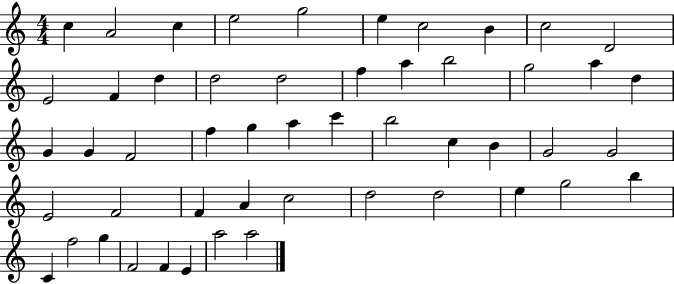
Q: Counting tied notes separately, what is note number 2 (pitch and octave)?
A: A4